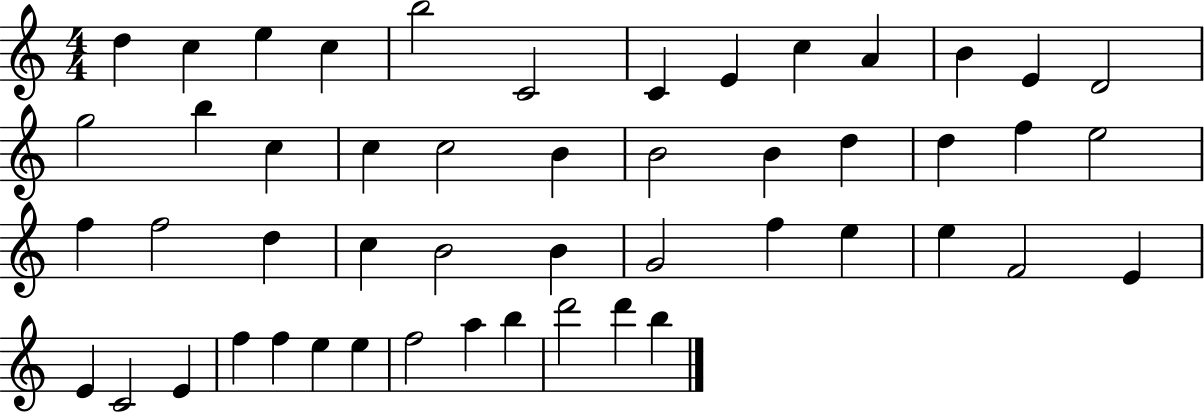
{
  \clef treble
  \numericTimeSignature
  \time 4/4
  \key c \major
  d''4 c''4 e''4 c''4 | b''2 c'2 | c'4 e'4 c''4 a'4 | b'4 e'4 d'2 | \break g''2 b''4 c''4 | c''4 c''2 b'4 | b'2 b'4 d''4 | d''4 f''4 e''2 | \break f''4 f''2 d''4 | c''4 b'2 b'4 | g'2 f''4 e''4 | e''4 f'2 e'4 | \break e'4 c'2 e'4 | f''4 f''4 e''4 e''4 | f''2 a''4 b''4 | d'''2 d'''4 b''4 | \break \bar "|."
}